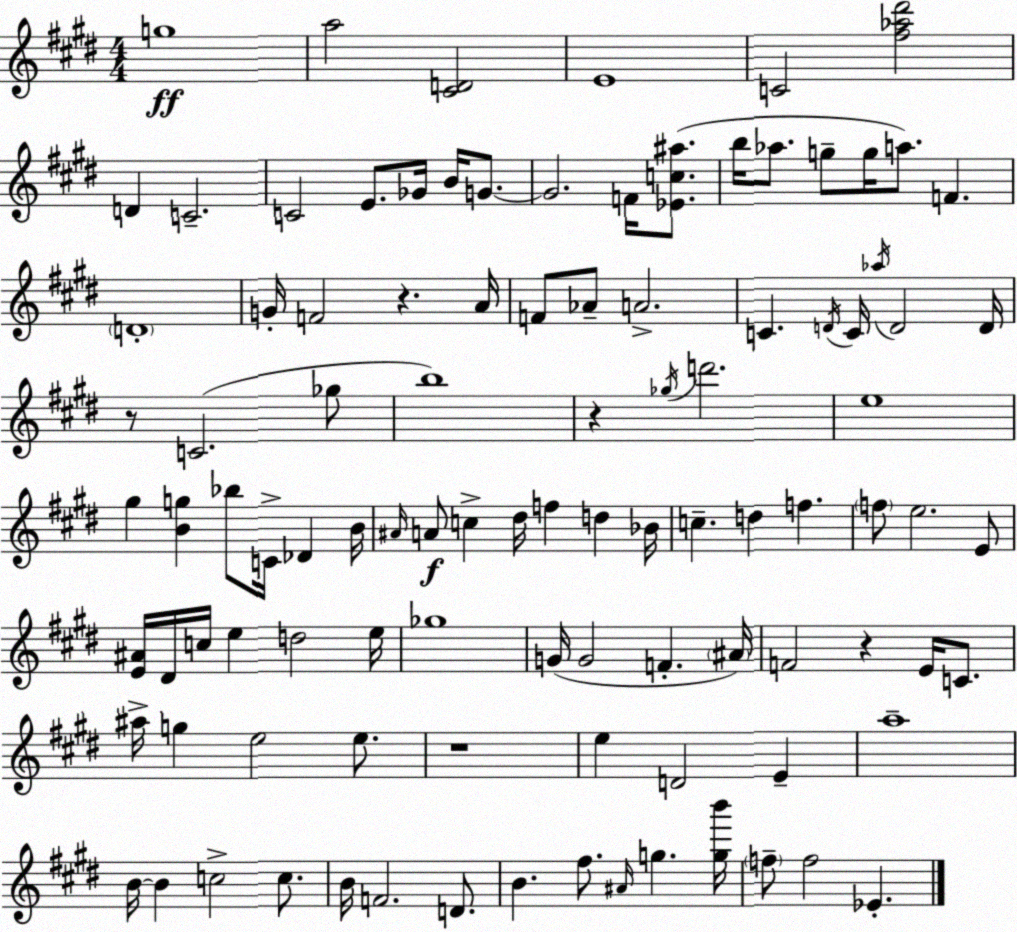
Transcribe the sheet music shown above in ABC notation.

X:1
T:
M:4/4
L:1/8
K:E
!ff!=g8 | a4 [C=D]4 | E8 | =C4 [f_ad']4 |
=D2 !tenuto!=C6 | =C4 E3/2 _G/2 B/2 =G3/2- | =G6 =F/2 ([_E=c^a]3/2 | b/2 _a3/2 !tenuto!=g =g/2 =a3/2) =F3 |
.=D8 | .=G/2 =F4 z3 A/2 | =F !tenuto!_A !accent!=A6 | =C3 {/=D/2} =C/2 {/_a/2} =D4 =D/2 |
z (=C6 _g | b8) | z2 {/_g/2} =d'6 | e8 |
g2 [B=g]2 _b !accent!=C/2 _D2 =B/2 | {^A/2} !f!=A !accent!=c2 d/2 =f2 =d2 _B/2 | !tenuto!=c3 =d2 =f3 | =f e6 E |
[E^A]/2 D/2 =c/2 e2 =d4 e/2 | _g8 | (=G/2 =G4 .=F3 ^A/2) | =F4 z2 E/2 =C3/2 |
!accent!^a/2 =g2 e4 e3/2 | z8 | e2 =D4 !tenuto!E2 | !tenuto!a8 |
B/2- B2 !accent!=c4 =c3/2 | B/2 =F6 =D3/2 | B3 f3/2 {^A/2} =g3 [=gb']/2 | !tenuto!=f =f4 ._E3 |]